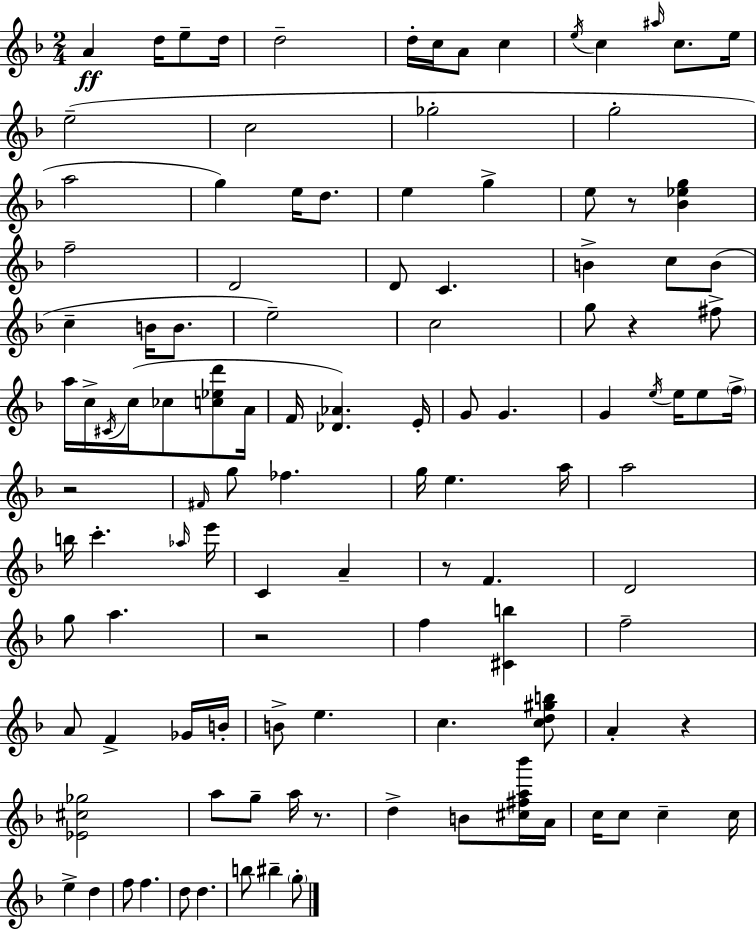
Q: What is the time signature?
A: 2/4